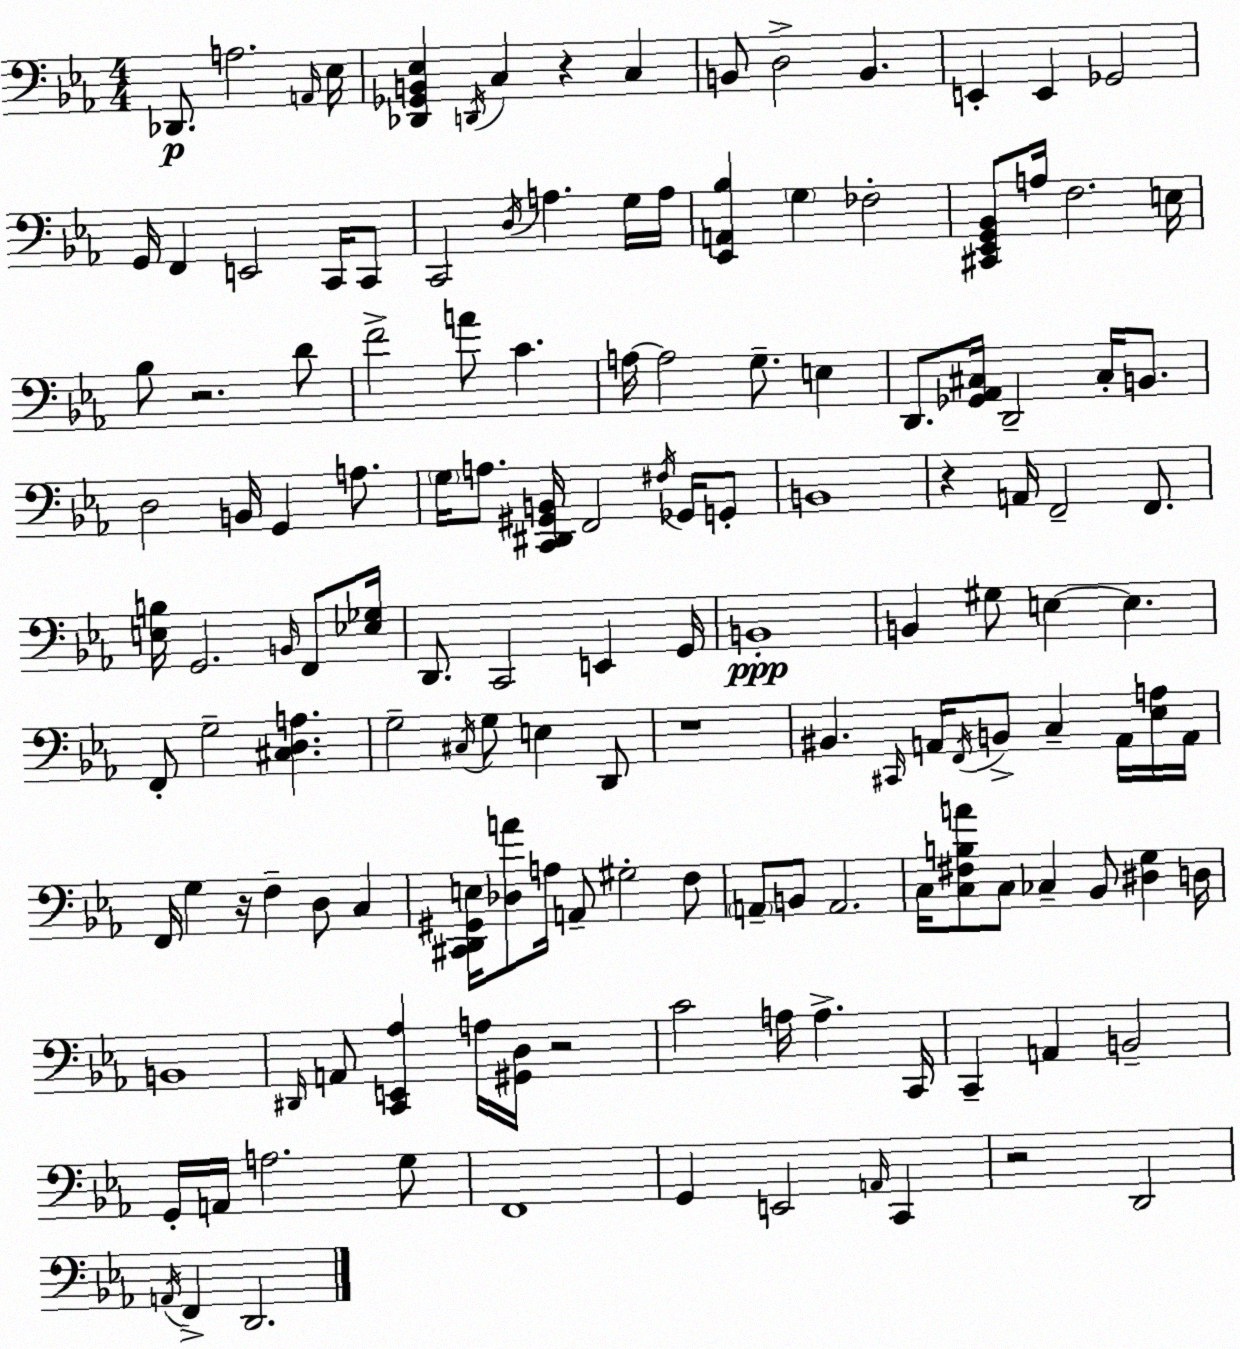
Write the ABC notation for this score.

X:1
T:
M:4/4
L:1/8
K:Cm clef=bass
!p!_D,,3/2 =A,6 {=A,,/2} E,/2 | [_D,,_G,,=B,,E,]2 {/=D,,/2} C,2 z2 C,2 | =B,, !accent!D,4 =B,,3 | .=E,,2 =E,,2 _G,,4 |
G,,/2 F,,2 =E,,4 C,,/2 C,, | C,,4 {/D,/2} =A,3 G,/2 =A,/2 | [E,,=A,,B,]2 G,2 ._F,4 | [^C,,E,,G,,B,,] =A,/2 F,6 =E,/2 |
B, z6 D | !accent!F4 =A C3 | =A,/2- =A,4 !tenuto!G,3/2 =E,2 | D,,3/2 [_G,,A,,^C,]/2 !tenuto!D,,4 .^C,/2 =B,,3/2 |
D,4 =B,,/2 G,,2 =A,3/2 | G,/2 =A,3/2 [C,,^D,,^G,,=B,,]/2 F,,4 {/^F,/2} _G,,/2 .=G,, | =B,,8 | z2 =A,,/2 !tenuto!F,,4 F,,3/2 |
[=E,=B,]/2 G,,6 {=B,,/2} F,, [_E,_G,]/2 | D,,3/2 C,,4 =E,,2 G,,/2 | !ppp!.=B,,8 | =B,,2 ^G, =E,2- =E,3 |
.F,, !tenuto!G,4 [^C,D,=A,]3 | !tenuto!G,4 {/^C,/2} G, =E,2 D,, | z8 | ^B,,3 {^C,,/2} =A,,/2 {/F,,/2} !accent!=B,, !tenuto!=C,2 =A,,/2 [E,=A,]/2 =A,,/2 |
F,,/2 G,2 z/2 !tenuto!F,2 D, C,2 | [^C,,D,,^G,,=E,]/2 [_D,=A] =A,/2 !tenuto!=A,, .^G,4 F, | !tenuto!=A,, =B,, =A,,6 | C,/2 [C,^F,=B,=A] C, !tenuto!_C,2 _B,, [^D,G,]2 =D,/2 |
=B,,8 | {^D,,/2} =A,, [C,,=E,,_A,]2 =A,/2 [^G,,=D,]/2 z4 | C4 =A,/2 !accent!=A,3 C,,/2 | !tenuto!C,,2 =A,,2 !tenuto!=B,,4 |
.G,,/2 =A,,/2 =A,6 G, | F,,8 | G,,2 =E,,4 {=A,,/2} C,,2 | z4 D,,4 |
{/=A,,/2} !accent!F,,2 D,,6 |]